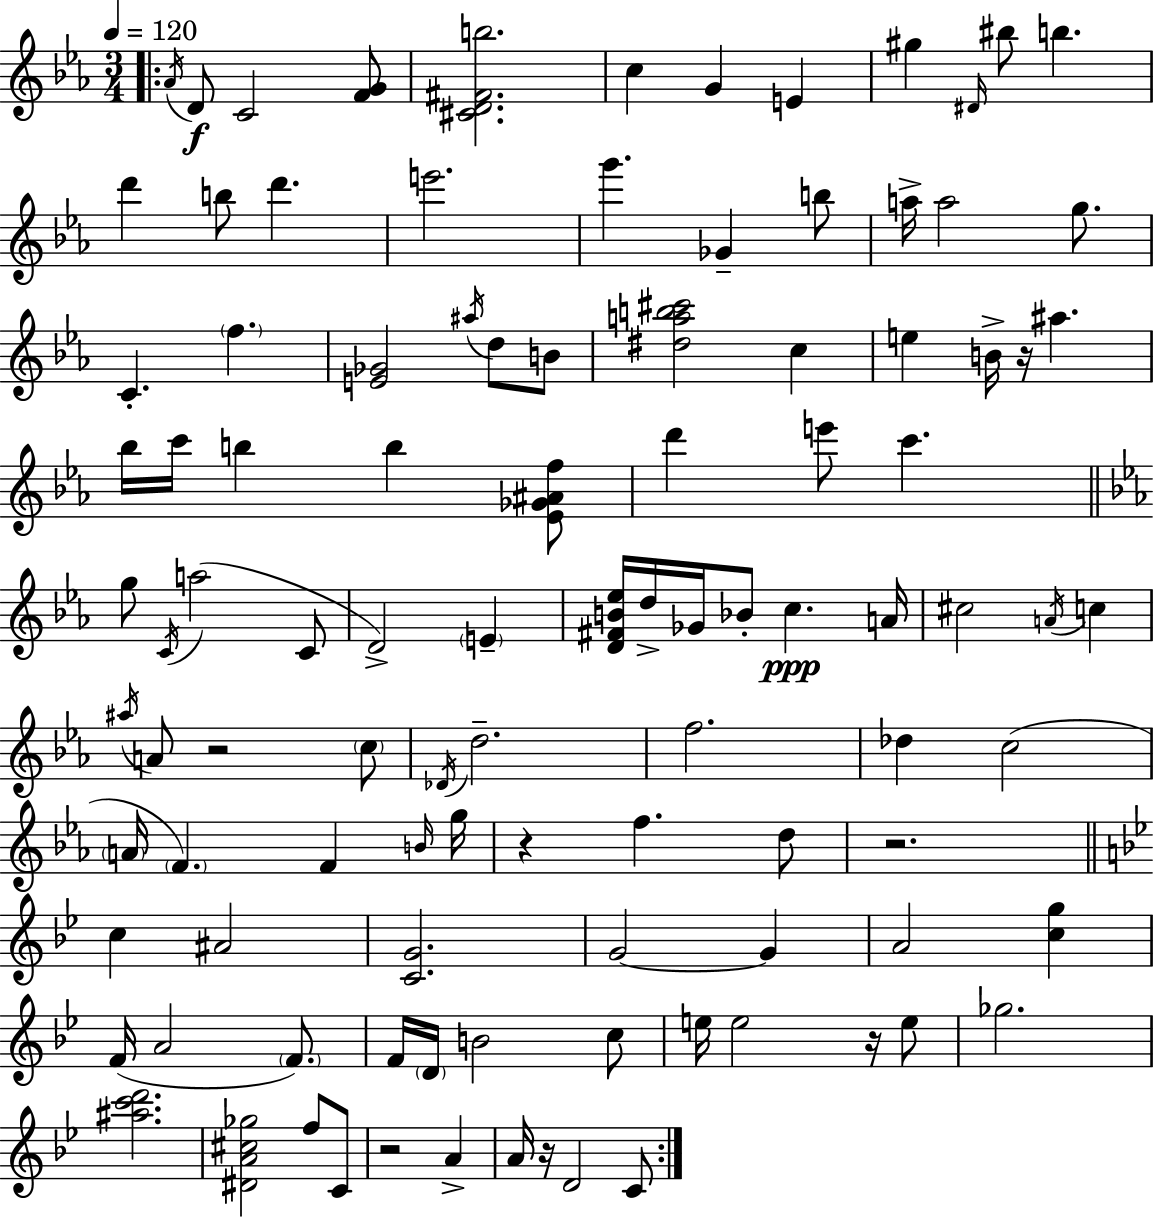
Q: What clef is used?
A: treble